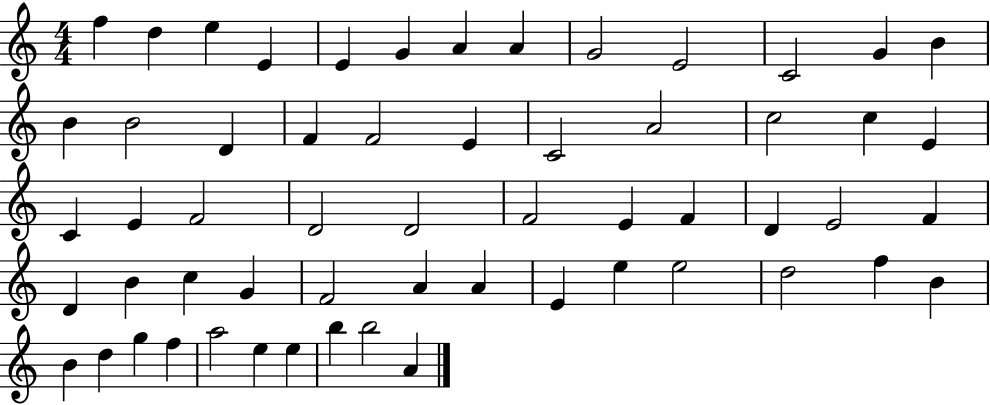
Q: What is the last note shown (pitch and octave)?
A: A4